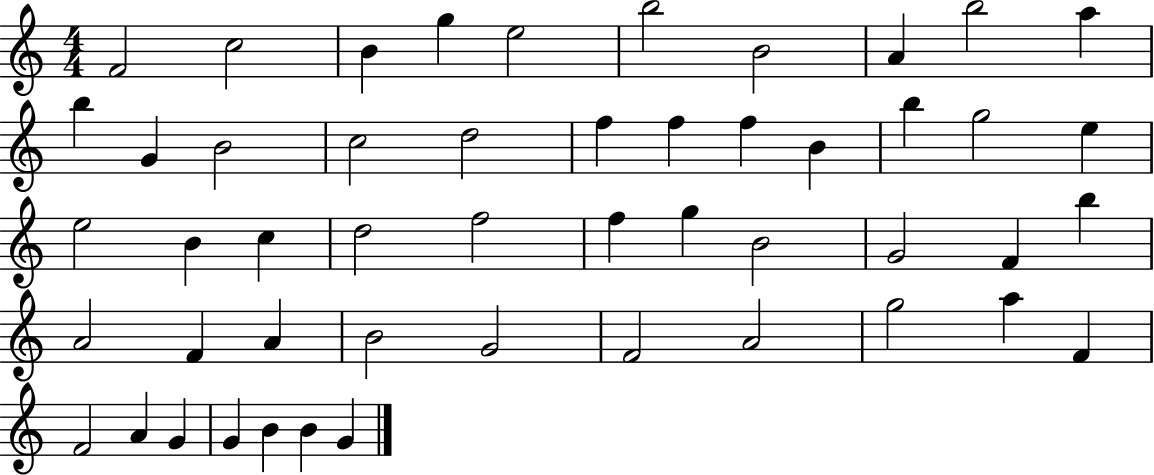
{
  \clef treble
  \numericTimeSignature
  \time 4/4
  \key c \major
  f'2 c''2 | b'4 g''4 e''2 | b''2 b'2 | a'4 b''2 a''4 | \break b''4 g'4 b'2 | c''2 d''2 | f''4 f''4 f''4 b'4 | b''4 g''2 e''4 | \break e''2 b'4 c''4 | d''2 f''2 | f''4 g''4 b'2 | g'2 f'4 b''4 | \break a'2 f'4 a'4 | b'2 g'2 | f'2 a'2 | g''2 a''4 f'4 | \break f'2 a'4 g'4 | g'4 b'4 b'4 g'4 | \bar "|."
}